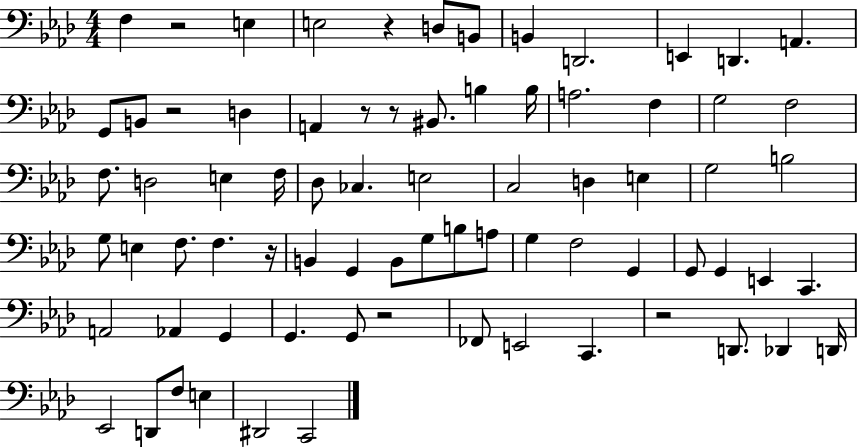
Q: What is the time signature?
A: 4/4